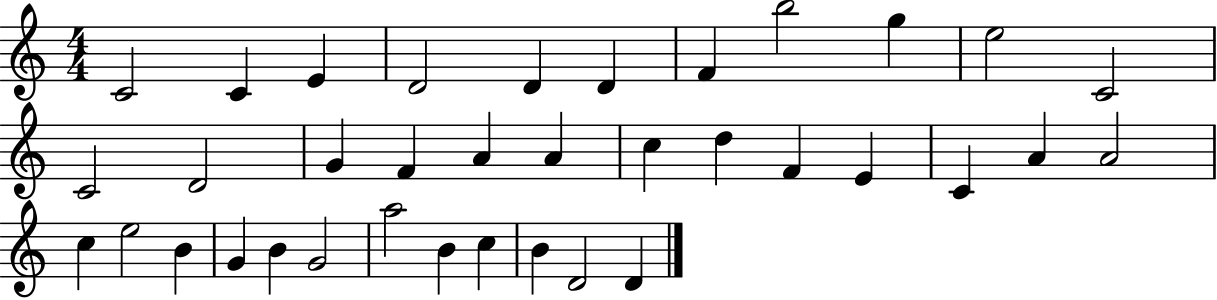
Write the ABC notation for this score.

X:1
T:
M:4/4
L:1/8
K:C
C4 C2 E2 | D4 D2 D2 | F2 b4 g2 | e4 C4 |
C4 D4 | G2 F2 A2 A2 | c2 d2 F2 E2 | C2 A2 A4 |
c2 e4 B2 | G2 B2 G4 | a4 B2 c2 | B2 D4 D2 |]